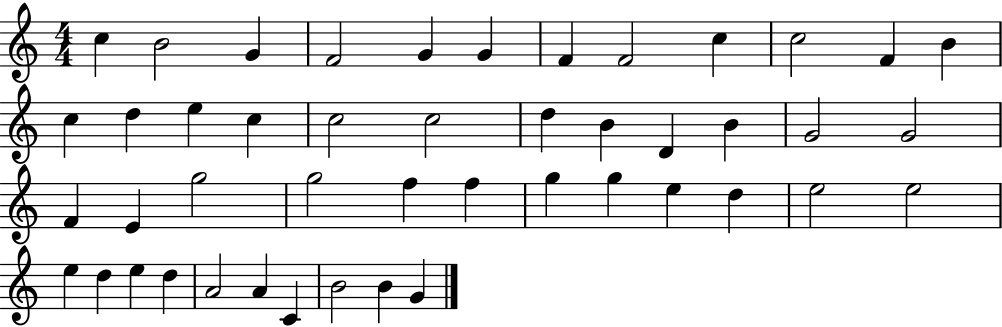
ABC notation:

X:1
T:
M:4/4
L:1/8
K:C
c2 B4 G2 | F4 G2 G2 | F2 F4 c2 | c4 F2 B2 |
c2 d2 e2 c2 | c4 c4 | d2 B2 D2 B2 | G4 G4 |
F2 E2 g4 | g4 f2 f2 | g2 g2 e2 d2 | e4 e4 |
e2 d2 e2 d2 | A4 A2 C2 | B4 B2 G2 |]